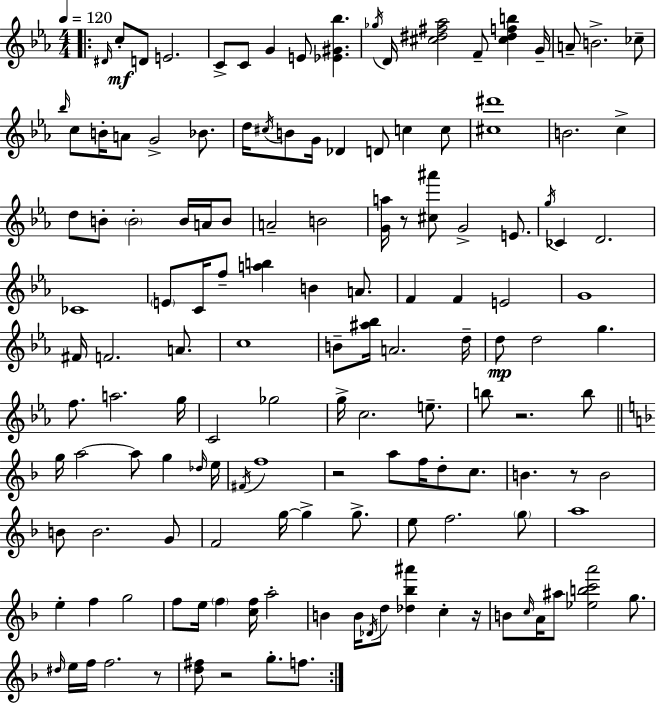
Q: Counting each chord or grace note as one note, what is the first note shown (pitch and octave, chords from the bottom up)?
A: D#4